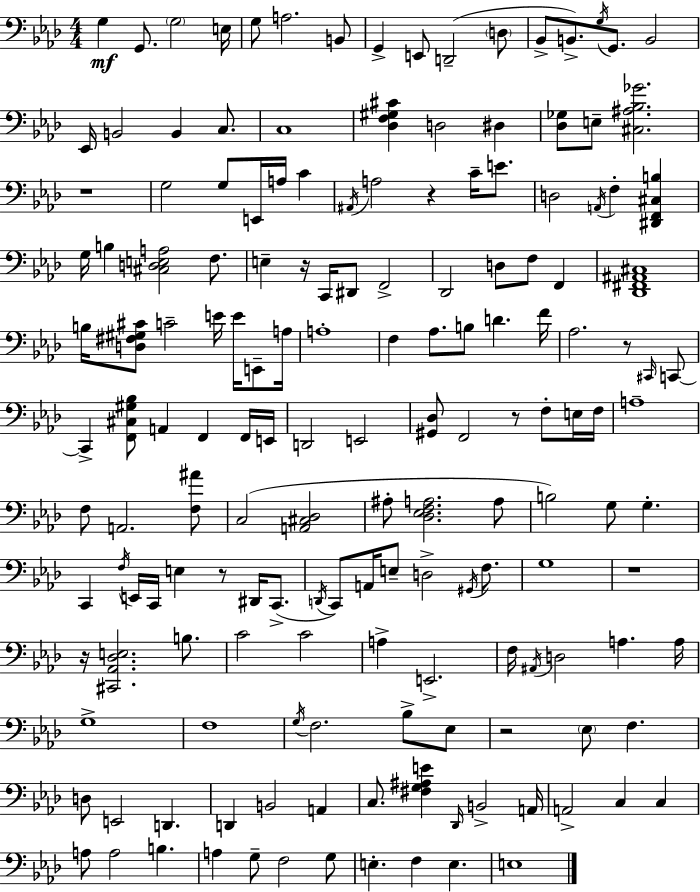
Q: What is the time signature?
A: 4/4